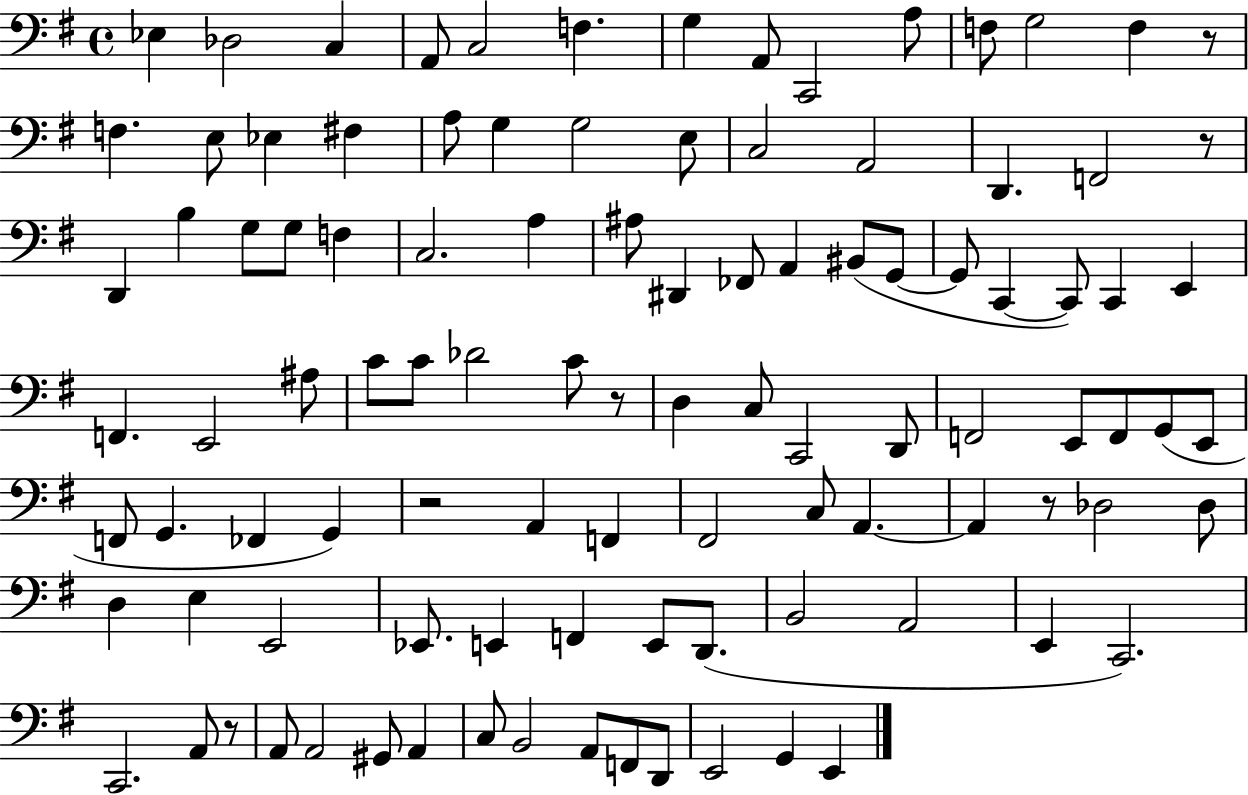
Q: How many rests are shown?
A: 6